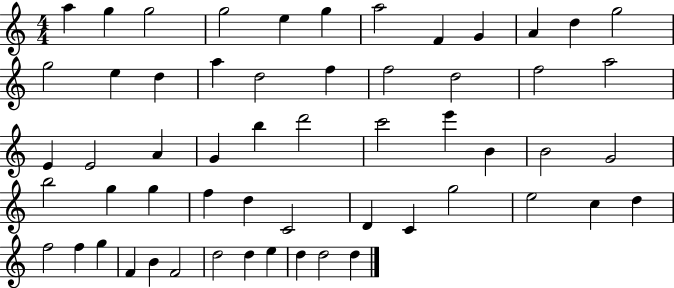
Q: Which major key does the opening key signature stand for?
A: C major